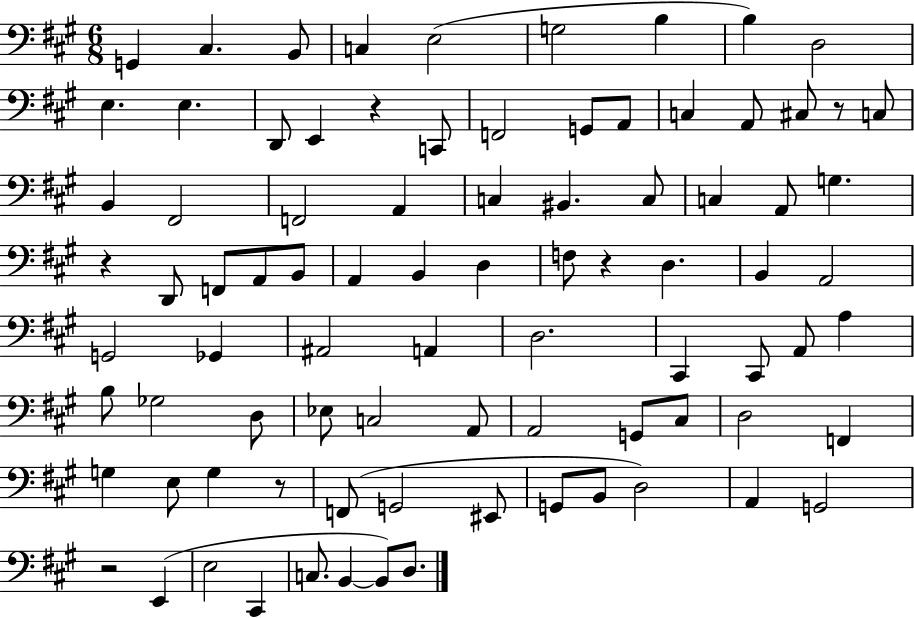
G2/q C#3/q. B2/e C3/q E3/h G3/h B3/q B3/q D3/h E3/q. E3/q. D2/e E2/q R/q C2/e F2/h G2/e A2/e C3/q A2/e C#3/e R/e C3/e B2/q F#2/h F2/h A2/q C3/q B#2/q. C3/e C3/q A2/e G3/q. R/q D2/e F2/e A2/e B2/e A2/q B2/q D3/q F3/e R/q D3/q. B2/q A2/h G2/h Gb2/q A#2/h A2/q D3/h. C#2/q C#2/e A2/e A3/q B3/e Gb3/h D3/e Eb3/e C3/h A2/e A2/h G2/e C#3/e D3/h F2/q G3/q E3/e G3/q R/e F2/e G2/h E#2/e G2/e B2/e D3/h A2/q G2/h R/h E2/q E3/h C#2/q C3/e. B2/q B2/e D3/e.